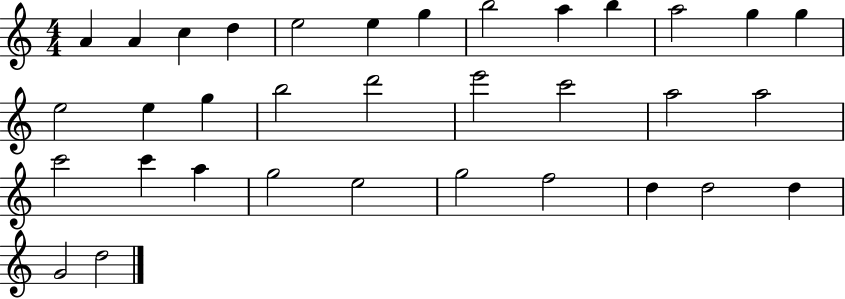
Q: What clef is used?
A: treble